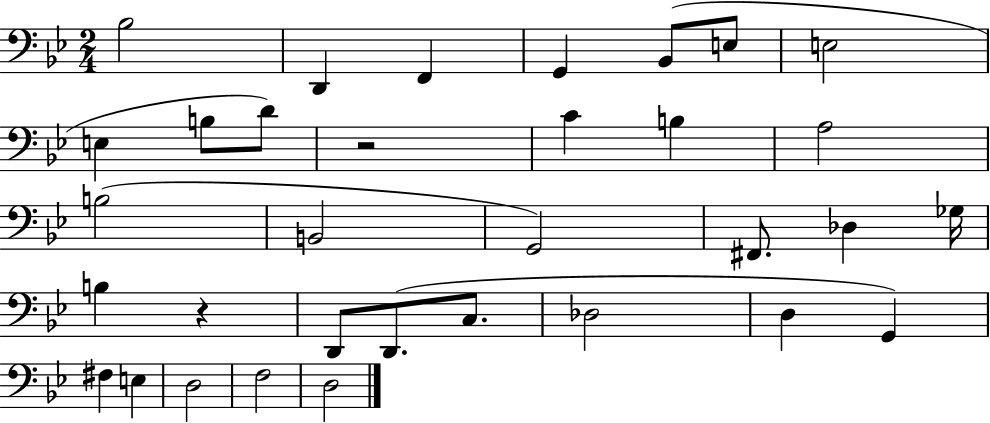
Bb3/h D2/q F2/q G2/q Bb2/e E3/e E3/h E3/q B3/e D4/e R/h C4/q B3/q A3/h B3/h B2/h G2/h F#2/e. Db3/q Gb3/s B3/q R/q D2/e D2/e. C3/e. Db3/h D3/q G2/q F#3/q E3/q D3/h F3/h D3/h